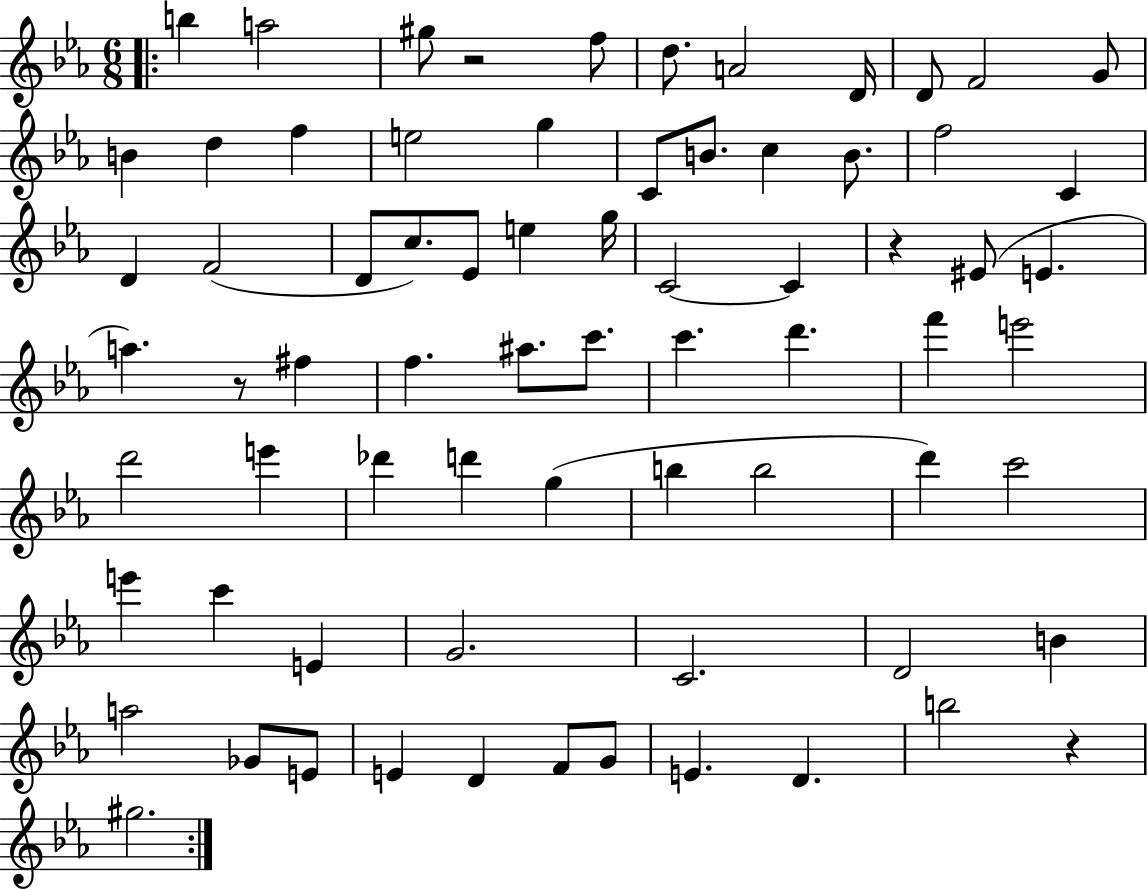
{
  \clef treble
  \numericTimeSignature
  \time 6/8
  \key ees \major
  \repeat volta 2 { \bar ".|:" b''4 a''2 | gis''8 r2 f''8 | d''8. a'2 d'16 | d'8 f'2 g'8 | \break b'4 d''4 f''4 | e''2 g''4 | c'8 b'8. c''4 b'8. | f''2 c'4 | \break d'4 f'2( | d'8 c''8.) ees'8 e''4 g''16 | c'2~ c'4 | r4 eis'8( e'4. | \break a''4.) r8 fis''4 | f''4. ais''8. c'''8. | c'''4. d'''4. | f'''4 e'''2 | \break d'''2 e'''4 | des'''4 d'''4 g''4( | b''4 b''2 | d'''4) c'''2 | \break e'''4 c'''4 e'4 | g'2. | c'2. | d'2 b'4 | \break a''2 ges'8 e'8 | e'4 d'4 f'8 g'8 | e'4. d'4. | b''2 r4 | \break gis''2. | }
}